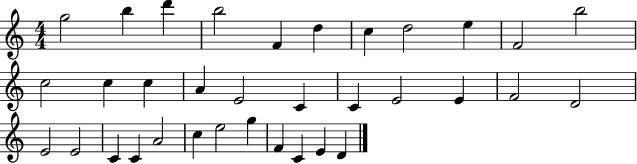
{
  \clef treble
  \numericTimeSignature
  \time 4/4
  \key c \major
  g''2 b''4 d'''4 | b''2 f'4 d''4 | c''4 d''2 e''4 | f'2 b''2 | \break c''2 c''4 c''4 | a'4 e'2 c'4 | c'4 e'2 e'4 | f'2 d'2 | \break e'2 e'2 | c'4 c'4 a'2 | c''4 e''2 g''4 | f'4 c'4 e'4 d'4 | \break \bar "|."
}